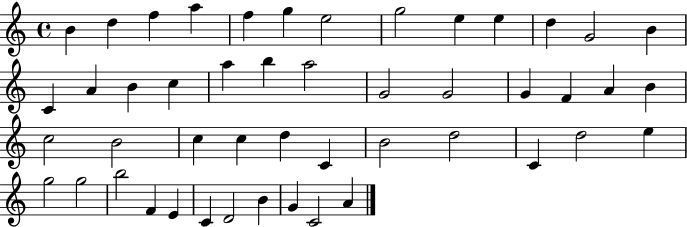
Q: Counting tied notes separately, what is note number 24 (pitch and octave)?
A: F4